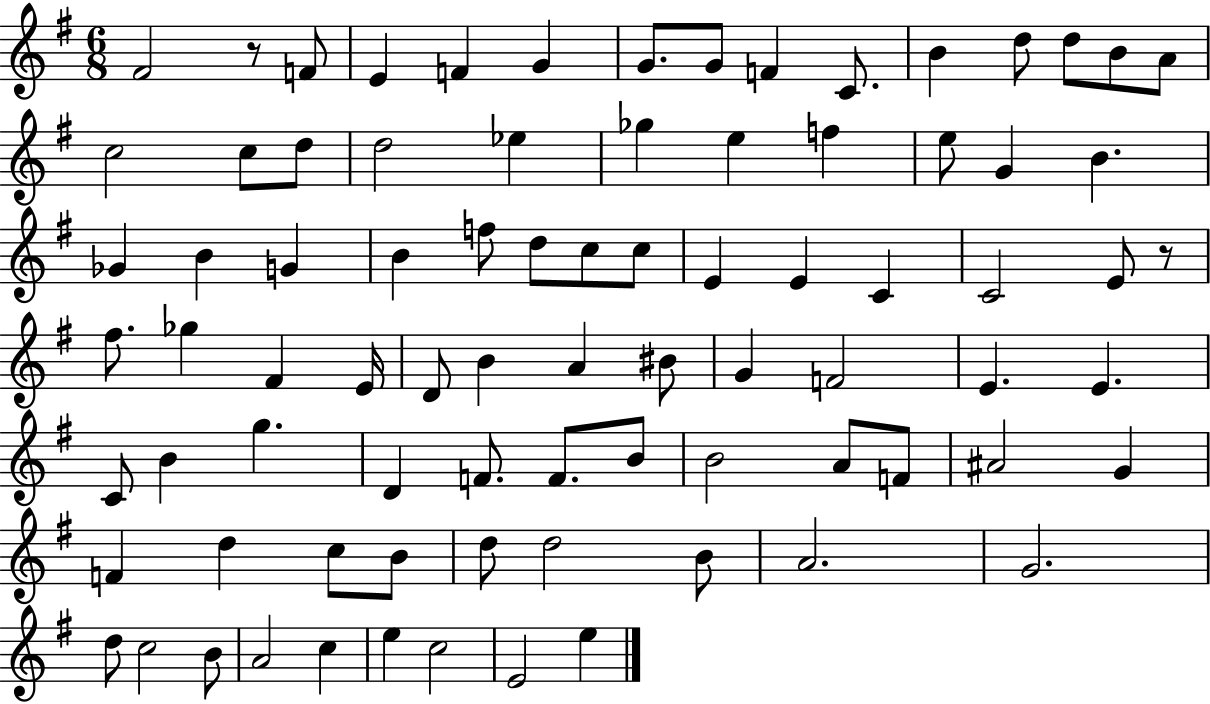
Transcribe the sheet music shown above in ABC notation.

X:1
T:
M:6/8
L:1/8
K:G
F4 z =F | E2 =F2 G2 | G3/2 G =F2 C3/2 | B2 d d B A |
c4 c d | d4 _e2 | _g2 e2 =f2 | e G2 B3 |
_G2 B2 =G2 | B2 =f d c c | E2 E2 C2 | C4 E z |
f3/2 _g2 F2 E/2 | D B2 A2 ^B | G2 =F4 | E3 E3 |
C B2 g3 | D2 =F3/2 =F3/2 B | B4 A =F | ^A4 G2 |
=F2 d2 c B | d d4 B | A6 | G6 |
d c4 B | A4 c2 | e2 c4 | E4 e2 |]